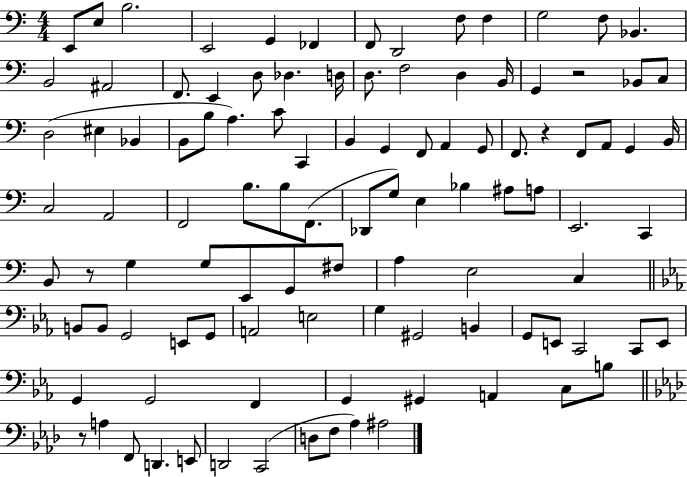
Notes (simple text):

E2/e E3/e B3/h. E2/h G2/q Fb2/q F2/e D2/h F3/e F3/q G3/h F3/e Bb2/q. B2/h A#2/h F2/e. E2/q D3/e Db3/q. D3/s D3/e. F3/h D3/q B2/s G2/q R/h Bb2/e C3/e D3/h E#3/q Bb2/q B2/e B3/e A3/q. C4/e C2/q B2/q G2/q F2/e A2/q G2/e F2/e. R/q F2/e A2/e G2/q B2/s C3/h A2/h F2/h B3/e. B3/e F2/e. Db2/e G3/e E3/q Bb3/q A#3/e A3/e E2/h. C2/q B2/e R/e G3/q G3/e E2/e G2/e F#3/e A3/q E3/h C3/q B2/e B2/e G2/h E2/e G2/e A2/h E3/h G3/q G#2/h B2/q G2/e E2/e C2/h C2/e E2/e G2/q G2/h F2/q G2/q G#2/q A2/q C3/e B3/e R/e A3/q F2/e D2/q. E2/e D2/h C2/h D3/e F3/e Ab3/q A#3/h